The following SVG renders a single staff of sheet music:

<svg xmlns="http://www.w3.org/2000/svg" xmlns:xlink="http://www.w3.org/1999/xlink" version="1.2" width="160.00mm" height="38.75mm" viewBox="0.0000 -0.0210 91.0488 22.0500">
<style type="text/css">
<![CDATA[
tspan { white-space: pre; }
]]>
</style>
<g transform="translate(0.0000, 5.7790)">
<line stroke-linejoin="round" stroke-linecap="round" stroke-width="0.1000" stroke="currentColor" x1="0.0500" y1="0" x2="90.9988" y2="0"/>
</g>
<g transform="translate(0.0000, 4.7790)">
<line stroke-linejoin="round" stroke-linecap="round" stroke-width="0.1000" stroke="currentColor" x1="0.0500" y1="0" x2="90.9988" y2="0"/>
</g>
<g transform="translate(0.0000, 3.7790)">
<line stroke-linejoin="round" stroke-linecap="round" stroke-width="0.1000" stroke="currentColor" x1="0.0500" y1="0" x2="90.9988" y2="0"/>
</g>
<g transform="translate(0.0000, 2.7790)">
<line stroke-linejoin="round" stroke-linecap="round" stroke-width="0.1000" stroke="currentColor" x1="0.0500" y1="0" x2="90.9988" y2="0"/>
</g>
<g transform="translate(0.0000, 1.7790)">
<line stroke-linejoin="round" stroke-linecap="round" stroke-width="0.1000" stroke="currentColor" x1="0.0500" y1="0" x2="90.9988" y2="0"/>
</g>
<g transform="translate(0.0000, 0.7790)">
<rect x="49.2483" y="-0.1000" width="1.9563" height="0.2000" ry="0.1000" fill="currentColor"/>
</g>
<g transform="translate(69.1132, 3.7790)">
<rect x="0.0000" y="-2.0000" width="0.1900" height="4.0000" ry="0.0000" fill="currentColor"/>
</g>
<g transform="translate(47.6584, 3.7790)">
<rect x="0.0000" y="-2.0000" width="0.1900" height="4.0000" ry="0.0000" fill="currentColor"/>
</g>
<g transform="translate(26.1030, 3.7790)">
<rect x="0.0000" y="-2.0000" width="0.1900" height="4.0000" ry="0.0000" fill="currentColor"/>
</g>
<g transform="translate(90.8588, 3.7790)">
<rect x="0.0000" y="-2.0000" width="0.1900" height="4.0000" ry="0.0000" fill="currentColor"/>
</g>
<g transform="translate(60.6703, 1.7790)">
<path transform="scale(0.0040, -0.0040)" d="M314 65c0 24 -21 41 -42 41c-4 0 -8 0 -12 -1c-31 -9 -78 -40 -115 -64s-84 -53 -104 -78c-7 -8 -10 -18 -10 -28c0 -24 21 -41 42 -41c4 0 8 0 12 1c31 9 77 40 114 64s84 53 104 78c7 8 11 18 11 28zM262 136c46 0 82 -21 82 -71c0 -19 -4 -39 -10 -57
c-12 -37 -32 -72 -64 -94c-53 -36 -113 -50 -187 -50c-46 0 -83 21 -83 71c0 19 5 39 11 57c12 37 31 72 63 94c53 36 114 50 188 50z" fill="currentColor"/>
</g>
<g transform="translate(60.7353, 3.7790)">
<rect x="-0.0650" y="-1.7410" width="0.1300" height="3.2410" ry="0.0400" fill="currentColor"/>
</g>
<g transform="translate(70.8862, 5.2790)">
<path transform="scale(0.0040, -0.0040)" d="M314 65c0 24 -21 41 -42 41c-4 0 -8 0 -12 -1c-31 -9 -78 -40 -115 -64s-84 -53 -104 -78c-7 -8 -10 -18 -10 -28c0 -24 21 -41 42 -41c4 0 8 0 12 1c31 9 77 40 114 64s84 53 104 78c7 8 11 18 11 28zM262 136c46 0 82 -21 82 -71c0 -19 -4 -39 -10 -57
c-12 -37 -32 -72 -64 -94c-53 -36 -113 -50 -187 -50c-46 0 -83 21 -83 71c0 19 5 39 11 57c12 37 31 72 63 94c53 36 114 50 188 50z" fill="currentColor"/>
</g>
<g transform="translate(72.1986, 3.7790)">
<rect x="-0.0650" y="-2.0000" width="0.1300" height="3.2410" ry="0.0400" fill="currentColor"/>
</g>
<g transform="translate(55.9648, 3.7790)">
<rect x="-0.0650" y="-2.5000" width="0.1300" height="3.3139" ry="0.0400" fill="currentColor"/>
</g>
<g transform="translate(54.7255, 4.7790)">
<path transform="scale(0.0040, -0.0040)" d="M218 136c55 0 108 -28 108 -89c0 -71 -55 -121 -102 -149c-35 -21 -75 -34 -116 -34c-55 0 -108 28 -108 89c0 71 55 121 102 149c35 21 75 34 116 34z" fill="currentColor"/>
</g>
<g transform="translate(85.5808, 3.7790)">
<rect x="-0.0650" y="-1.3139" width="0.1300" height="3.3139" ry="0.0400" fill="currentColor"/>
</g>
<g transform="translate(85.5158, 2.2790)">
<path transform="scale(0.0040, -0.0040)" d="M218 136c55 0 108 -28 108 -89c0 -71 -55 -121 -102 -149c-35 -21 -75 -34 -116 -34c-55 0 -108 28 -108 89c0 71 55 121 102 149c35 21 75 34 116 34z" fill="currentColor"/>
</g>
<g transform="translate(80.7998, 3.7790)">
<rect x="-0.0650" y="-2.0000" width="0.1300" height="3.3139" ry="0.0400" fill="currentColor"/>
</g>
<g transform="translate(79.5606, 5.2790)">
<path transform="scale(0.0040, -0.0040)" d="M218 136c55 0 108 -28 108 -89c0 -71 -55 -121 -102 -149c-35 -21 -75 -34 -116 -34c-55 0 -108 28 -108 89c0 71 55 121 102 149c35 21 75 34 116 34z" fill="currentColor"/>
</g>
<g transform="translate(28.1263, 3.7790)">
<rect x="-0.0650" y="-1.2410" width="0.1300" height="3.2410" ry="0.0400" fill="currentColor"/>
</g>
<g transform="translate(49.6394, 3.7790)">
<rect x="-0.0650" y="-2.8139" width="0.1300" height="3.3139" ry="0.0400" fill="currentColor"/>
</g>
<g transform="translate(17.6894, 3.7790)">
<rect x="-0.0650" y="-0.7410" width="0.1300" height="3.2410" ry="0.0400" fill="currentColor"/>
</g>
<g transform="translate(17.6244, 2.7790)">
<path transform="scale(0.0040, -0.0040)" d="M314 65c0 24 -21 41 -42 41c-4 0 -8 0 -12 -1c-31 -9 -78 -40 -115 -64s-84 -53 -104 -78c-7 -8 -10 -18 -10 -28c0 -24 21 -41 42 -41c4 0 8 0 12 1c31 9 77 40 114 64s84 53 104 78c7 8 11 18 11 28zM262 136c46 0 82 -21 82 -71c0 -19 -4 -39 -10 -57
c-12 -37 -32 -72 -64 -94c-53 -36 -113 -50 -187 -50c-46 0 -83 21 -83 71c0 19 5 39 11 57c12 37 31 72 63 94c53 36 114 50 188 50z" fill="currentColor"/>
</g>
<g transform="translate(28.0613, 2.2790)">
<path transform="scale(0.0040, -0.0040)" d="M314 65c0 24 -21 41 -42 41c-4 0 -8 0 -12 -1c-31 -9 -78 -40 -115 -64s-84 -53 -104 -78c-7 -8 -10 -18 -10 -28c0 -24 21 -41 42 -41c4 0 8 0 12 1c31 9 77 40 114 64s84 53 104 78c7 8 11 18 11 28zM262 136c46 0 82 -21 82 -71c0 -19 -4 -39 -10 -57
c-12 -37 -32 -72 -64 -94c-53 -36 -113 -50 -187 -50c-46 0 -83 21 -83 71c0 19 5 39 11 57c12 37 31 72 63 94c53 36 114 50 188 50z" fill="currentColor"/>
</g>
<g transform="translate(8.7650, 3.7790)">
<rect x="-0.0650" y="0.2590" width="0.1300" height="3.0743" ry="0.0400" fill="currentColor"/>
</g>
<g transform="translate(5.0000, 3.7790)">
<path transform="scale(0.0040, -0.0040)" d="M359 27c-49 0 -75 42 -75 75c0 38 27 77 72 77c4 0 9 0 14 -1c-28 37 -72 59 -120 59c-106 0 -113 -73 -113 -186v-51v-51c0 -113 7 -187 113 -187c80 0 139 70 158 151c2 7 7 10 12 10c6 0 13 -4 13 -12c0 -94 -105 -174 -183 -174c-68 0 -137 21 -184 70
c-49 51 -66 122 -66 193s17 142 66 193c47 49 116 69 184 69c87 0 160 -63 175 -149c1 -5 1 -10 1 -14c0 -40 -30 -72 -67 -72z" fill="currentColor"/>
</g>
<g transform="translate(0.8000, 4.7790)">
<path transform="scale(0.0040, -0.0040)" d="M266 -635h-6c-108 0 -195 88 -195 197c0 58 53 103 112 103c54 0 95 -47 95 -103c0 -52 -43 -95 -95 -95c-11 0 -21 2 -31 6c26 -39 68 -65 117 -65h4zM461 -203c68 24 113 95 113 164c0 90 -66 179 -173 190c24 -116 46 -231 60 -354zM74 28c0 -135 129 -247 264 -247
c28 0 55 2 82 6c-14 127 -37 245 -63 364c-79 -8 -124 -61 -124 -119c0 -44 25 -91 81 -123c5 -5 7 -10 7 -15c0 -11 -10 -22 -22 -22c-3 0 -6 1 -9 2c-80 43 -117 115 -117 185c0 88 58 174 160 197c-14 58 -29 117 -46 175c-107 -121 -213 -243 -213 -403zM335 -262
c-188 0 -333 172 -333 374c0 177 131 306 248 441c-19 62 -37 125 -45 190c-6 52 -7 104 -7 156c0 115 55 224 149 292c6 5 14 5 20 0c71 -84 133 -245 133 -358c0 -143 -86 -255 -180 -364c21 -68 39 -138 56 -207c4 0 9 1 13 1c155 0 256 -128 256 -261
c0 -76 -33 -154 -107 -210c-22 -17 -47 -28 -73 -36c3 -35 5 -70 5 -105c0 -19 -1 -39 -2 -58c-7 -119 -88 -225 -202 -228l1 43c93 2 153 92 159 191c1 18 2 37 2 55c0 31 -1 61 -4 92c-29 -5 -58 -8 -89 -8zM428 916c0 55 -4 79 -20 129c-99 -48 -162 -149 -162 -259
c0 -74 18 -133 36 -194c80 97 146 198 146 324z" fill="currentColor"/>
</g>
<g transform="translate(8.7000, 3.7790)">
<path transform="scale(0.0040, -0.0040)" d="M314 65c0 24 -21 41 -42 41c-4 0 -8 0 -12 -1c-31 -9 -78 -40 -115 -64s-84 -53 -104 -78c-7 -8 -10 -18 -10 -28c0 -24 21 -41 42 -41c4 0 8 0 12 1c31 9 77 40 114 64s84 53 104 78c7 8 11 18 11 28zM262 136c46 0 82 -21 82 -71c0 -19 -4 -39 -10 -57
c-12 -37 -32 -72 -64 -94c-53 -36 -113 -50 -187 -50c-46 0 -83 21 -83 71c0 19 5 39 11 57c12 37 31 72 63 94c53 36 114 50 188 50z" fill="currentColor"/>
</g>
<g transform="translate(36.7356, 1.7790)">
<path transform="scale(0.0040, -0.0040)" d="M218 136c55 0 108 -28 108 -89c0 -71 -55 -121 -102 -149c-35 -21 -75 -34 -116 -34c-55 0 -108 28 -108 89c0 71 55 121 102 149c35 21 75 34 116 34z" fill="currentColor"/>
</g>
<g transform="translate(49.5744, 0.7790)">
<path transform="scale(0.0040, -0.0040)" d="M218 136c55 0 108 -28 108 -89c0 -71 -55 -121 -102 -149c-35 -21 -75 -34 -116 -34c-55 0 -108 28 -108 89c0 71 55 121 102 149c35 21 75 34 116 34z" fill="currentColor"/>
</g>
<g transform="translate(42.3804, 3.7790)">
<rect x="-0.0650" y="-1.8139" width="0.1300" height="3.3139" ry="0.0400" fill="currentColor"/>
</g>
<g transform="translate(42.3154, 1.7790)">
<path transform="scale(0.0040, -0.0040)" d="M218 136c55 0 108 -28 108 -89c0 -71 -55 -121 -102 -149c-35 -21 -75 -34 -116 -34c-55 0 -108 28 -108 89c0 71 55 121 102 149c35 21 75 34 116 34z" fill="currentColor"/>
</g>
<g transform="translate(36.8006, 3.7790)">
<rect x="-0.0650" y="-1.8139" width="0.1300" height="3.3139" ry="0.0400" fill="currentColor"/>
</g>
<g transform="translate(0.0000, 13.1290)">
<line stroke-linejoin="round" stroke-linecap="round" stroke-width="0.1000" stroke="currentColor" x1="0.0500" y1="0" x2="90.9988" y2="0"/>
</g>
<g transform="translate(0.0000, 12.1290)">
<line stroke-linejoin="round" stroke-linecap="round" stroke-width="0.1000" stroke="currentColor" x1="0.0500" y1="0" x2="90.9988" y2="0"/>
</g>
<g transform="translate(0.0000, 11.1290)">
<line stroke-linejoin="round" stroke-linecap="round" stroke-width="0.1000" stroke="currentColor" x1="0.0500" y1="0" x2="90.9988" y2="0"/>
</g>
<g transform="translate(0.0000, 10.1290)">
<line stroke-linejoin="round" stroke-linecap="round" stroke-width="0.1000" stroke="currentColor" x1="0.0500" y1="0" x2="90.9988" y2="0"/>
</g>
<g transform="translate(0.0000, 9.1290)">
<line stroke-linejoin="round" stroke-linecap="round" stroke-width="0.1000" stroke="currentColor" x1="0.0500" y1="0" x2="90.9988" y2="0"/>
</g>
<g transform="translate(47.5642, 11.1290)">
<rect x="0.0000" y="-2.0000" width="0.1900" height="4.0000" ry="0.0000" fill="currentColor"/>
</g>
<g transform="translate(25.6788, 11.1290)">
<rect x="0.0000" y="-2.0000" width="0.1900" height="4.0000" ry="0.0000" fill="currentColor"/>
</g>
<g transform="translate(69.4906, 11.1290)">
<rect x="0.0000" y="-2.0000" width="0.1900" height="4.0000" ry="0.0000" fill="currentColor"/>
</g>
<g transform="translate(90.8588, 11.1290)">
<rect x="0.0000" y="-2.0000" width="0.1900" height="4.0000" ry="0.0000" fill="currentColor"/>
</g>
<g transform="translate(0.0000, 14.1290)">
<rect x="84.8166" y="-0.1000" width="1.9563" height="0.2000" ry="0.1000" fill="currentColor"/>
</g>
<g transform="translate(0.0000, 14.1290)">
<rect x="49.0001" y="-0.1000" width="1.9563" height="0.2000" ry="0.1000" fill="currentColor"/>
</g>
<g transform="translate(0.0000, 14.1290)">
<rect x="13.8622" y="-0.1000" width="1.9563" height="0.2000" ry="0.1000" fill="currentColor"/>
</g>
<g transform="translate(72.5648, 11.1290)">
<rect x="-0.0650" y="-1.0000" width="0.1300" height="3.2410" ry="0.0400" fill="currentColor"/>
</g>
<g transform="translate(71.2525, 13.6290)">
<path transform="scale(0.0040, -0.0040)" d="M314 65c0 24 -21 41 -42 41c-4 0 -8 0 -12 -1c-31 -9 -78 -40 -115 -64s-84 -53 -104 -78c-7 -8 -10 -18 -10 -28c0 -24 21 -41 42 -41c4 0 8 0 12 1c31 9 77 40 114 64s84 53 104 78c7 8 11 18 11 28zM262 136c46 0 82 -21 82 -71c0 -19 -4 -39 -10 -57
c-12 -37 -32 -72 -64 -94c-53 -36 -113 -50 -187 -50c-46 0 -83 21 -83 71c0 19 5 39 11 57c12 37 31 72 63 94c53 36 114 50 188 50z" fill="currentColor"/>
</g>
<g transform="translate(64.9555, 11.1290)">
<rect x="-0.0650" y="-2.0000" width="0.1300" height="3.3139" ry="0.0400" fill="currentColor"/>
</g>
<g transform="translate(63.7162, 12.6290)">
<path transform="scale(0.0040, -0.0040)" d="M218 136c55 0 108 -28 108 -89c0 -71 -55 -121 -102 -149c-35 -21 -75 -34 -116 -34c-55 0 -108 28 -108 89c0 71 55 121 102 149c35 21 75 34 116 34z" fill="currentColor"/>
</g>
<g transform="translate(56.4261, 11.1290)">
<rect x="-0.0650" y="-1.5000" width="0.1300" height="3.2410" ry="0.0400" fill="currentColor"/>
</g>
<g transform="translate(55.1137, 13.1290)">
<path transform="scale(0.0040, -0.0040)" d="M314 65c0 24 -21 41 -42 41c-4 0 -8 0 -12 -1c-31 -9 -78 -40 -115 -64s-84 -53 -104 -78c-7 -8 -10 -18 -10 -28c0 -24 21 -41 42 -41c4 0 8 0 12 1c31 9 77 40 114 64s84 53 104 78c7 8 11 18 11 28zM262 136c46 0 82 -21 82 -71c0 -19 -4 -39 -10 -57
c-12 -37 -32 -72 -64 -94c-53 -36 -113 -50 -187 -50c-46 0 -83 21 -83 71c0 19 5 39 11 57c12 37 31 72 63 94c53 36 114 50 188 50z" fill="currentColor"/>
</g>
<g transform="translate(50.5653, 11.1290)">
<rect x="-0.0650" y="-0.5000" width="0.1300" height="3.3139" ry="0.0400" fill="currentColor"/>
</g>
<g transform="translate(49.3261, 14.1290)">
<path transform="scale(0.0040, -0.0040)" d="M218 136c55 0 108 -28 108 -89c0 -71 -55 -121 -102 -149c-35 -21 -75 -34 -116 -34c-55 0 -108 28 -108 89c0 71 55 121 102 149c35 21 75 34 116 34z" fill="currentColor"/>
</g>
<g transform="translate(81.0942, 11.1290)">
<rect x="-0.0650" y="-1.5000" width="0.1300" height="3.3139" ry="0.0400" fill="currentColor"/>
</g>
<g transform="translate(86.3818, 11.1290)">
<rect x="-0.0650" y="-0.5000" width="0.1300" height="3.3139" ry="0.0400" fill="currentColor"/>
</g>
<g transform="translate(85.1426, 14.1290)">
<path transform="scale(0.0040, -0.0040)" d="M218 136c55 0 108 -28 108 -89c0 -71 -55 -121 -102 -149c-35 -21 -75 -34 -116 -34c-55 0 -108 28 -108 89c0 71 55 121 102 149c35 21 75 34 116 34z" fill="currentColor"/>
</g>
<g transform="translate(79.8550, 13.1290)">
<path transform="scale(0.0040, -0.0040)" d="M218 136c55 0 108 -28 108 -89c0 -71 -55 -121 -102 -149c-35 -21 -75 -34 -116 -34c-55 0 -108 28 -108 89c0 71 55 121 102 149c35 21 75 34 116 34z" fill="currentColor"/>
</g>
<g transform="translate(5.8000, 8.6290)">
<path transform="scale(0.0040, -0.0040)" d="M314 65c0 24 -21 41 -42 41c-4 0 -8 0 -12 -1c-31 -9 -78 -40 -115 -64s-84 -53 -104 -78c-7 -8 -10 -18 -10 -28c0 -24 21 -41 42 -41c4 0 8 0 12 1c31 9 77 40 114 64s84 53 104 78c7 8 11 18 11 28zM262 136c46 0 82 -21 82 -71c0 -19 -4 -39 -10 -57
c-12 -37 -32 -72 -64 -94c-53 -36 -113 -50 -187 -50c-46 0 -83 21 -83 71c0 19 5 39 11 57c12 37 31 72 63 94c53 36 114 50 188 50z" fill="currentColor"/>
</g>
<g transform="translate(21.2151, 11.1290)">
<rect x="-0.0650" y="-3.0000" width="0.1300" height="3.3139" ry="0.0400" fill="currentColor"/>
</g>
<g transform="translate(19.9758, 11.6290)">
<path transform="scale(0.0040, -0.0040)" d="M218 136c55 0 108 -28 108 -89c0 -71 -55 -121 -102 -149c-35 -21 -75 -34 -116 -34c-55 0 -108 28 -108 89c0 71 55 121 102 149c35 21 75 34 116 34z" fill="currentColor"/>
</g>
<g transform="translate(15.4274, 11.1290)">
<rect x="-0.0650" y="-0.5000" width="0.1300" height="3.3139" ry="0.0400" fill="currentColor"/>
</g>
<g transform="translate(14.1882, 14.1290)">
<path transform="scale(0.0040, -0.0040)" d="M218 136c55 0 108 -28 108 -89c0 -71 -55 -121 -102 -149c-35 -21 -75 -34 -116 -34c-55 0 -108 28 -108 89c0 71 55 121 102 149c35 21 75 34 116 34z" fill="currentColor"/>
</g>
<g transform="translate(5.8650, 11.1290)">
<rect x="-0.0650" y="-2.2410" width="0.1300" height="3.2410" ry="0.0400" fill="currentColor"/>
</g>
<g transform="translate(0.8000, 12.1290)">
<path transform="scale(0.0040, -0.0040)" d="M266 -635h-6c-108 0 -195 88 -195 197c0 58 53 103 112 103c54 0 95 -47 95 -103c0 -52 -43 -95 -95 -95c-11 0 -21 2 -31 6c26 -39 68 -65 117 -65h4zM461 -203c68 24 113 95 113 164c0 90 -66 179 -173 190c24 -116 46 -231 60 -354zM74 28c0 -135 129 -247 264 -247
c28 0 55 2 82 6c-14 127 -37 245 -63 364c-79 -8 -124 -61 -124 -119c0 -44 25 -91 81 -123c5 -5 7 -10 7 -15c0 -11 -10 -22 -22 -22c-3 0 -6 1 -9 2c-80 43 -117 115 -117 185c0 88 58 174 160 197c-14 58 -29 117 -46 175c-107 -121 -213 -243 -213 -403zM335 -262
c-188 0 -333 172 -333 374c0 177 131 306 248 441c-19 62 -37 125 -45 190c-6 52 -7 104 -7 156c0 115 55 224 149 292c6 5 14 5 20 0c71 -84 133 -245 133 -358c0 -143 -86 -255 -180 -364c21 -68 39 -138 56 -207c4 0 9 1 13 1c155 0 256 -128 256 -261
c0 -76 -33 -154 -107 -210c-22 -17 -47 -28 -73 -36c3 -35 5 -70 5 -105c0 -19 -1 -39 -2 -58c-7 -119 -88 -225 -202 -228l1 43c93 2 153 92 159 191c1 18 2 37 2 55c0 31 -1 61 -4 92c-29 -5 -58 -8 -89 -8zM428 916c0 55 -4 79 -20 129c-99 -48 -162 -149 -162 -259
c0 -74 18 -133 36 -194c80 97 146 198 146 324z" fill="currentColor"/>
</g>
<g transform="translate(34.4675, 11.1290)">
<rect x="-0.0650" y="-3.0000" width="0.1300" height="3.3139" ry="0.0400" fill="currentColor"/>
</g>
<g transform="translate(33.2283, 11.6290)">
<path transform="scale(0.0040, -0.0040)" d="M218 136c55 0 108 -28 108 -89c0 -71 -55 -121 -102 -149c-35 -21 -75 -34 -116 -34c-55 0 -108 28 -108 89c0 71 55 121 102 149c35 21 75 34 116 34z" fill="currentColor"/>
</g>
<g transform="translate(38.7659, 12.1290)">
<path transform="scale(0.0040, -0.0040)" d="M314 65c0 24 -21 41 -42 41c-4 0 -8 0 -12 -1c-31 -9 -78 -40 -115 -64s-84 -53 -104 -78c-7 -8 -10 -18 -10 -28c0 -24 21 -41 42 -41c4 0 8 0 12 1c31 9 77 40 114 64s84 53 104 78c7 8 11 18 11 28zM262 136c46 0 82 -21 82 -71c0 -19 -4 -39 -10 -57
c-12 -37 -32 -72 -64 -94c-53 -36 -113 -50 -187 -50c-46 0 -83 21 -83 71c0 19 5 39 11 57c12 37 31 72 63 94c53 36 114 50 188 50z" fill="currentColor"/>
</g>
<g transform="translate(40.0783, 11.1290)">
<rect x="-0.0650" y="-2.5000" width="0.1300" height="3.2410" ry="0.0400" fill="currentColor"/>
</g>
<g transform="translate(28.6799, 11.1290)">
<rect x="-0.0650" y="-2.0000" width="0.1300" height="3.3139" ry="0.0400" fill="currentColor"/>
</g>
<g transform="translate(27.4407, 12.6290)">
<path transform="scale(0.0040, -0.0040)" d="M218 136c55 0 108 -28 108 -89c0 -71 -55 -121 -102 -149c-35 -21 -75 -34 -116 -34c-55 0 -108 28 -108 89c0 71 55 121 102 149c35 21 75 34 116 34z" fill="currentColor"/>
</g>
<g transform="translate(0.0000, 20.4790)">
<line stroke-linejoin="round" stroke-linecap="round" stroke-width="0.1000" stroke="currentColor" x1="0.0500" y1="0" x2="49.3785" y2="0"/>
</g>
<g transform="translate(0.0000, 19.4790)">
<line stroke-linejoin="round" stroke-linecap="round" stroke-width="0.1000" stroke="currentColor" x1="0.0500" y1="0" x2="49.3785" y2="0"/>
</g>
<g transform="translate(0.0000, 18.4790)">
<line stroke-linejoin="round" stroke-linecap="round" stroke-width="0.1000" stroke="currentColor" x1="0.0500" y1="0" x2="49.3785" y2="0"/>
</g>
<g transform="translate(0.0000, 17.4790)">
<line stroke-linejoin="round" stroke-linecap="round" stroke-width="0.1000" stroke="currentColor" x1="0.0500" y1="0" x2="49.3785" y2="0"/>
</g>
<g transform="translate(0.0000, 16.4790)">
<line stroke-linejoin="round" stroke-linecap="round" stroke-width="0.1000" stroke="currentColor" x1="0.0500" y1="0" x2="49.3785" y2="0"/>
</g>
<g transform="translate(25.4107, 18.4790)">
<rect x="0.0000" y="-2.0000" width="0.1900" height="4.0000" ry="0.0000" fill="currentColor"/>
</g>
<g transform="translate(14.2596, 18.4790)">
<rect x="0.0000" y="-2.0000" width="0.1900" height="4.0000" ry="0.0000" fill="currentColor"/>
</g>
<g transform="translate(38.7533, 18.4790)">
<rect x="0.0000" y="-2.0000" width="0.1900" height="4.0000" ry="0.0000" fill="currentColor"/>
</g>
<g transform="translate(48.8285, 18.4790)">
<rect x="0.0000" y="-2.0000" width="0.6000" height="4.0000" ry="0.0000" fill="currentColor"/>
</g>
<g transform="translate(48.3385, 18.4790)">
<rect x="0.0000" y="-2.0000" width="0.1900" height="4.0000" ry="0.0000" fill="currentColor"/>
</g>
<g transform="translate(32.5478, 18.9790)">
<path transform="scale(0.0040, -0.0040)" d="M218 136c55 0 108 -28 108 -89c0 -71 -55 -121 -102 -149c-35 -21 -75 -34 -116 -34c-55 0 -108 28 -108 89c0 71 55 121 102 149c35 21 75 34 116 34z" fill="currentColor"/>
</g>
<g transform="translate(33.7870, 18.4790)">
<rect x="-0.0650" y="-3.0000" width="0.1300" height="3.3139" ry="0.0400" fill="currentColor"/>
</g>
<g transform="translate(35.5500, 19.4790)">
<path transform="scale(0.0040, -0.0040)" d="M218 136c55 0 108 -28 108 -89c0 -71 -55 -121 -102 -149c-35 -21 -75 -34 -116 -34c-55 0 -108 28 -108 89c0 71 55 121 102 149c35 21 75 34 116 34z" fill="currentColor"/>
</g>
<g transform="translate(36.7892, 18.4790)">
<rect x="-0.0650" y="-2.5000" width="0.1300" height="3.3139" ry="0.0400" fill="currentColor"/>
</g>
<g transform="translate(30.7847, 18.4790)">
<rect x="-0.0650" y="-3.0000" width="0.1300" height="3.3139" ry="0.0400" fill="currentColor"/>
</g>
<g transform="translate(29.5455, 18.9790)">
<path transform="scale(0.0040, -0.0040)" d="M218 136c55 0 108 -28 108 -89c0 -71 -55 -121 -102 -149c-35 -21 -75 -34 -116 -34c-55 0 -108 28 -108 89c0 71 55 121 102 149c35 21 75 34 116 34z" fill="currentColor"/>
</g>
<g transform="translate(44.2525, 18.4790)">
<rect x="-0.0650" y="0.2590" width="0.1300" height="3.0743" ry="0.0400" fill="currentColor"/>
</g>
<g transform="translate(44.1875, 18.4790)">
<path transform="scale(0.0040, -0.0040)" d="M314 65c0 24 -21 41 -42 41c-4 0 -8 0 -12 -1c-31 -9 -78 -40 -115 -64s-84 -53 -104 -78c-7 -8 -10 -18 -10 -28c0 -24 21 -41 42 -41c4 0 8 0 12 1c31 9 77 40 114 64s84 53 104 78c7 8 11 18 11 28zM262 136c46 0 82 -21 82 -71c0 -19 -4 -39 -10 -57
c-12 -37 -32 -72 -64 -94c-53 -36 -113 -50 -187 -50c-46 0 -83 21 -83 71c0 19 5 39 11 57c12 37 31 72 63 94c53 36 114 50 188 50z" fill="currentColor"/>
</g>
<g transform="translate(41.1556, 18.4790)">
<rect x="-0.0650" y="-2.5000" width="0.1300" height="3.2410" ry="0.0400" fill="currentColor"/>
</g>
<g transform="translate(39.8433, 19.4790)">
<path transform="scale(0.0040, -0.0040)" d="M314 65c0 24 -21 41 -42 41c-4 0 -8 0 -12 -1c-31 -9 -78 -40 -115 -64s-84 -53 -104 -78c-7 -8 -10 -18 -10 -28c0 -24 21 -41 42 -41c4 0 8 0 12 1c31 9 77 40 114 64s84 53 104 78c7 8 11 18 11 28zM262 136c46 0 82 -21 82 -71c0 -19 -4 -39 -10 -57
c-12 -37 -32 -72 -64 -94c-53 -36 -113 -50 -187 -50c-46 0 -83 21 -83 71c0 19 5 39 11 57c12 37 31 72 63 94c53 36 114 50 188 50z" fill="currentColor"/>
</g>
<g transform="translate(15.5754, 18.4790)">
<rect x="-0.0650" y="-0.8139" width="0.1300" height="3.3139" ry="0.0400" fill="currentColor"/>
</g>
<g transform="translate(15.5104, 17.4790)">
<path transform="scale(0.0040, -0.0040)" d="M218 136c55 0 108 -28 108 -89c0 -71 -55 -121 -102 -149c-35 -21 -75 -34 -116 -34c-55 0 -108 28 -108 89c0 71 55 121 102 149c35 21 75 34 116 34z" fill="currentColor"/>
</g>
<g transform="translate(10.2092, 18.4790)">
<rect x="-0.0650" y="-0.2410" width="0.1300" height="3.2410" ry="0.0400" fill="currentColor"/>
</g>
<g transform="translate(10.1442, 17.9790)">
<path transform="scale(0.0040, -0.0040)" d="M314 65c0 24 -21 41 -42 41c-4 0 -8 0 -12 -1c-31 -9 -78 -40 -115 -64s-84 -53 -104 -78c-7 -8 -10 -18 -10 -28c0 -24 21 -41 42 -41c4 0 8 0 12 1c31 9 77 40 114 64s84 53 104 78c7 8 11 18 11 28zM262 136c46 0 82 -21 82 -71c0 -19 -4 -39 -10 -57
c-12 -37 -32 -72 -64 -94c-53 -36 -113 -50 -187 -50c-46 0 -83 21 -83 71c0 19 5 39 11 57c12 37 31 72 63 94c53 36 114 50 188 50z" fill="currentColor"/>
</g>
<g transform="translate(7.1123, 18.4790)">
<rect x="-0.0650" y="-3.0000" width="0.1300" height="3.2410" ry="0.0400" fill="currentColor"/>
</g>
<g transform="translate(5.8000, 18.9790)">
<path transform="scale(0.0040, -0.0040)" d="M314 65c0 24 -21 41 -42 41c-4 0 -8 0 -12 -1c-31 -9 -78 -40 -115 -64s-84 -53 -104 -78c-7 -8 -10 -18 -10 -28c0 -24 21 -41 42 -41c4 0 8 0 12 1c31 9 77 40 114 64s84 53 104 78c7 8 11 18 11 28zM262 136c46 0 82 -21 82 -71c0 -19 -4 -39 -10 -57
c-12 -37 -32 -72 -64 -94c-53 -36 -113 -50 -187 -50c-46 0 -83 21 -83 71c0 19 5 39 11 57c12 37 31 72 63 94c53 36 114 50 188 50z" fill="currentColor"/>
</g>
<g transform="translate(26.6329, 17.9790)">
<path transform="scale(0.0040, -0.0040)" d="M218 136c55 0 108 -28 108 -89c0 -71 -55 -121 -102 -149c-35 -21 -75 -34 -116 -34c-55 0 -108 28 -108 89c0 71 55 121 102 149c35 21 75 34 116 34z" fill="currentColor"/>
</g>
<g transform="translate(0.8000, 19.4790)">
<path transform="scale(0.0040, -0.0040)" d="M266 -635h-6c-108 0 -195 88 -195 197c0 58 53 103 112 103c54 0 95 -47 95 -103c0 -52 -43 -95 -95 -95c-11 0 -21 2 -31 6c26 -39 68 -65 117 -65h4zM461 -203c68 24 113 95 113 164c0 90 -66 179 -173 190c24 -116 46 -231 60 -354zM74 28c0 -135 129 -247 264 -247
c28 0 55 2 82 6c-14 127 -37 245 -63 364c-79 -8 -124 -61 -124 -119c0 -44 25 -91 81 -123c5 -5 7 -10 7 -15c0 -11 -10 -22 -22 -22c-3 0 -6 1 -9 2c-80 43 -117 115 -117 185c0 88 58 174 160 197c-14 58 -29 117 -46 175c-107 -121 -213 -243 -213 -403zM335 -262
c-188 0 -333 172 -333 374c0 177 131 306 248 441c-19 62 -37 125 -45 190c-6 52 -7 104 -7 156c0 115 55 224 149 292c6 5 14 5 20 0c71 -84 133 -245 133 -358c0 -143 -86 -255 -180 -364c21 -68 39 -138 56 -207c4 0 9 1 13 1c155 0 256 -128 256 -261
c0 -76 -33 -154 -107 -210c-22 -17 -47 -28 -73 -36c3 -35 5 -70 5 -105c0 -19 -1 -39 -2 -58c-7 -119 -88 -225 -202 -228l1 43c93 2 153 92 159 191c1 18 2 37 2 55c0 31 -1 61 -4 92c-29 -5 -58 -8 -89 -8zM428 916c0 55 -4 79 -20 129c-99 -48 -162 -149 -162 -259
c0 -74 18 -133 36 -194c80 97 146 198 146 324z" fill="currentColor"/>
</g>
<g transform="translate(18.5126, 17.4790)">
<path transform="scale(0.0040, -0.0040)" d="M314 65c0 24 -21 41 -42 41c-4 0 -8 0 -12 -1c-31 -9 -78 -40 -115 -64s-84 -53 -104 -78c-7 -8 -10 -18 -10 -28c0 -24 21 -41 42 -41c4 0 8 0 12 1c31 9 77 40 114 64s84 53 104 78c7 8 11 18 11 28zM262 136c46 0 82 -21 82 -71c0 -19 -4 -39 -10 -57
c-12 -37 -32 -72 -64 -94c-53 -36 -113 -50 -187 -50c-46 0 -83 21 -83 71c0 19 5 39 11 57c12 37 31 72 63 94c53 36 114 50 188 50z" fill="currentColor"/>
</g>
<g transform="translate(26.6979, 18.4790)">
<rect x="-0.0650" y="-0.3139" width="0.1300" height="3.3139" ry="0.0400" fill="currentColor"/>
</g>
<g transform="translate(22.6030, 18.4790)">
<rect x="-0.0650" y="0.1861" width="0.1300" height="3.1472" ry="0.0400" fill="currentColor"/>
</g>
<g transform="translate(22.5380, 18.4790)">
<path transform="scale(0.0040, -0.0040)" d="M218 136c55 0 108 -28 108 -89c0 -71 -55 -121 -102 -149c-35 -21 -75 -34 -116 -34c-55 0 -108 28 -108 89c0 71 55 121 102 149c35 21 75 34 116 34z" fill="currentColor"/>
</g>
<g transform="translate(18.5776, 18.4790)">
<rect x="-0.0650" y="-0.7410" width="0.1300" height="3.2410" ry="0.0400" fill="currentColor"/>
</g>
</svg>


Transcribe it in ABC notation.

X:1
T:
M:C
L:1/8
K:C
B4 d4 | e4 f2 f2 | a2 G2 f4 | F4 F2 e2 |
g4 C2 A2 | F2 A2 G4 | C2 E4 F2 | D4 E2 C2 |
A4 c4 | d2 d4 B2 | c2 A2 A2 G2 | G4 B4 |]